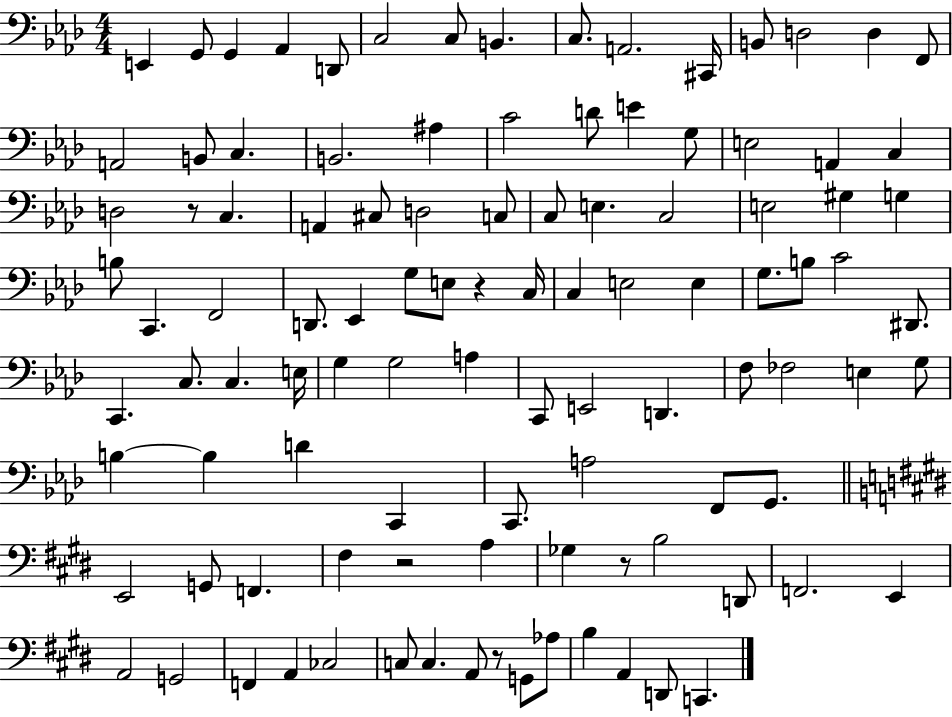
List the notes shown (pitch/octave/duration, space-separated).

E2/q G2/e G2/q Ab2/q D2/e C3/h C3/e B2/q. C3/e. A2/h. C#2/s B2/e D3/h D3/q F2/e A2/h B2/e C3/q. B2/h. A#3/q C4/h D4/e E4/q G3/e E3/h A2/q C3/q D3/h R/e C3/q. A2/q C#3/e D3/h C3/e C3/e E3/q. C3/h E3/h G#3/q G3/q B3/e C2/q. F2/h D2/e. Eb2/q G3/e E3/e R/q C3/s C3/q E3/h E3/q G3/e. B3/e C4/h D#2/e. C2/q. C3/e. C3/q. E3/s G3/q G3/h A3/q C2/e E2/h D2/q. F3/e Fb3/h E3/q G3/e B3/q B3/q D4/q C2/q C2/e. A3/h F2/e G2/e. E2/h G2/e F2/q. F#3/q R/h A3/q Gb3/q R/e B3/h D2/e F2/h. E2/q A2/h G2/h F2/q A2/q Cb3/h C3/e C3/q. A2/e R/e G2/e Ab3/e B3/q A2/q D2/e C2/q.